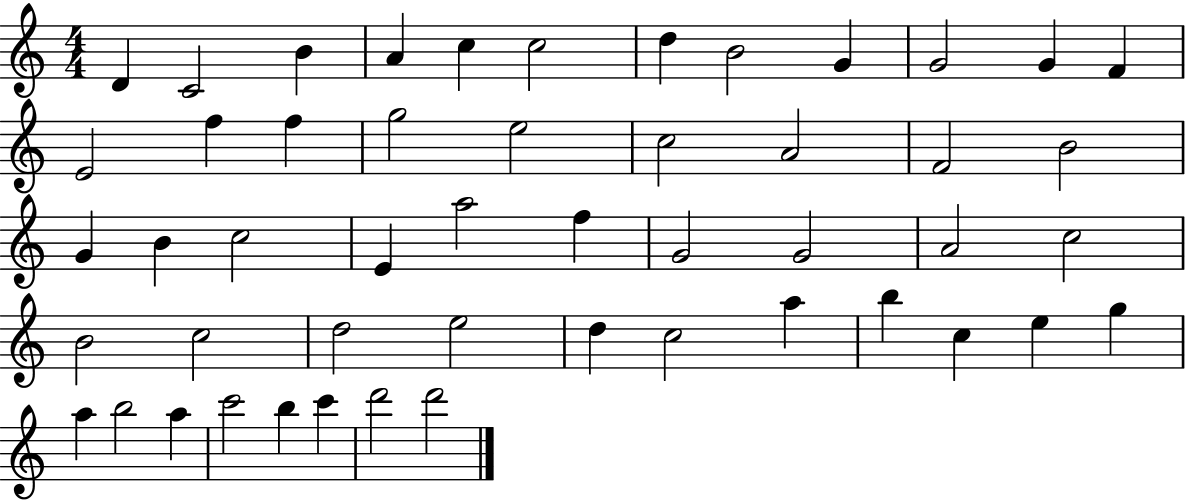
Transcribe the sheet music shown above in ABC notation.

X:1
T:
M:4/4
L:1/8
K:C
D2 C4 B2 | A2 c2 c4 | d2 B4 G2 | G4 G2 F2 |
E4 f2 f2 | g4 e4 | c4 A4 | F4 B4 |
G2 B2 c4 | E2 a4 f2 | G4 G4 | A4 c4 |
B4 c4 | d4 e4 | d2 c4 a2 | b2 c2 e2 g2 |
a2 b4 a2 | c'4 b2 c'2 | d'4 d'4 |]